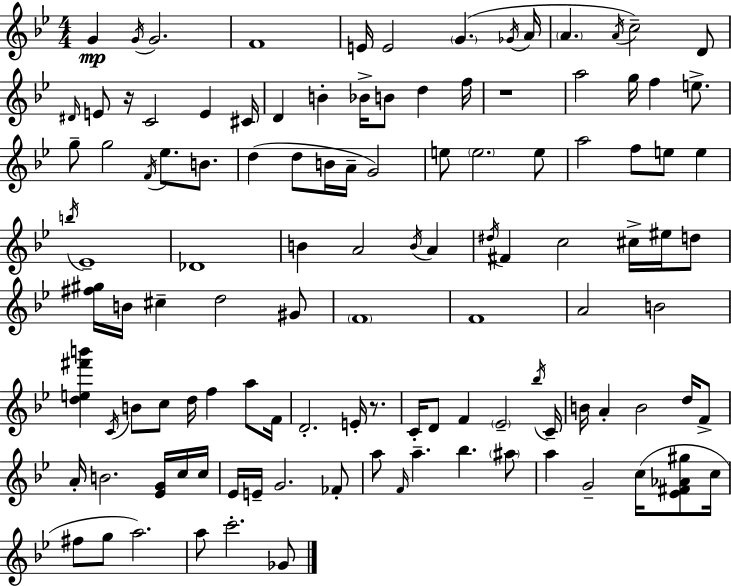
G4/q {G4/s} G4/h. F4/w E4/s E4/h G4/q. {Gb4/s} A4/s A4/q. {A4/s} C5/h D4/e {D#4/s} E4/e R/s C4/h E4/q C#4/s D4/q B4/q Bb4/s B4/e D5/q F5/s R/w A5/h G5/s F5/q E5/e. G5/e G5/h {F4/s} Eb5/e. B4/e. D5/q D5/e B4/s A4/s G4/h E5/e E5/h. E5/e A5/h F5/e E5/e E5/q {B5/s} Eb4/w Db4/w B4/q A4/h {B4/s} A4/q {D#5/s} F#4/q C5/h C#5/s E#5/s D5/e [F#5,G#5]/s B4/s C#5/q D5/h G#4/e F4/w F4/w A4/h B4/h [D5,E5,F#6,B6]/q {C4/s} B4/e C5/e D5/s F5/q A5/e F4/s D4/h. E4/s R/e. C4/s D4/e F4/q Eb4/h {Bb5/s} C4/s B4/s A4/q B4/h D5/s F4/e A4/s B4/h. [Eb4,G4]/s C5/s C5/s Eb4/s E4/s G4/h. Fb4/e A5/e {F4/s} A5/q. Bb5/q. A#5/e A5/q G4/h C5/s [Eb4,F#4,Ab4,G#5]/e C5/s F#5/e G5/e A5/h. A5/e C6/h. Gb4/e